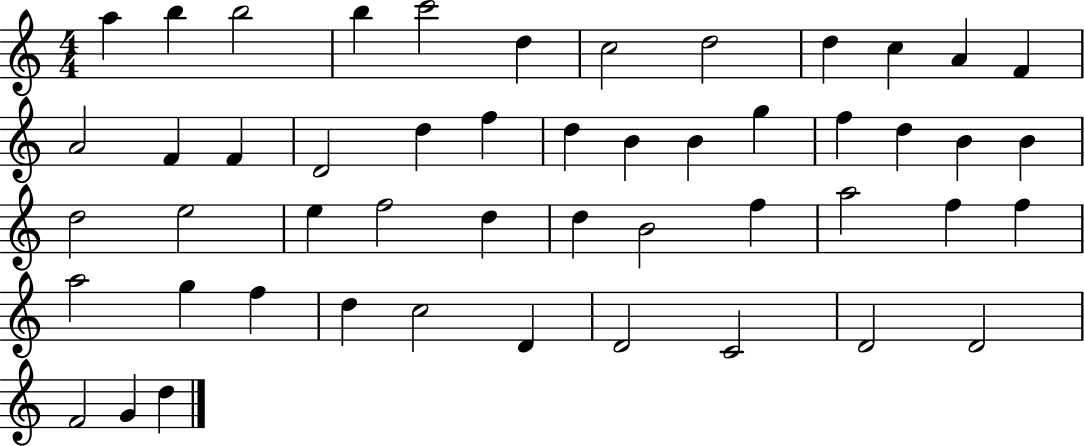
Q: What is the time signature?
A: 4/4